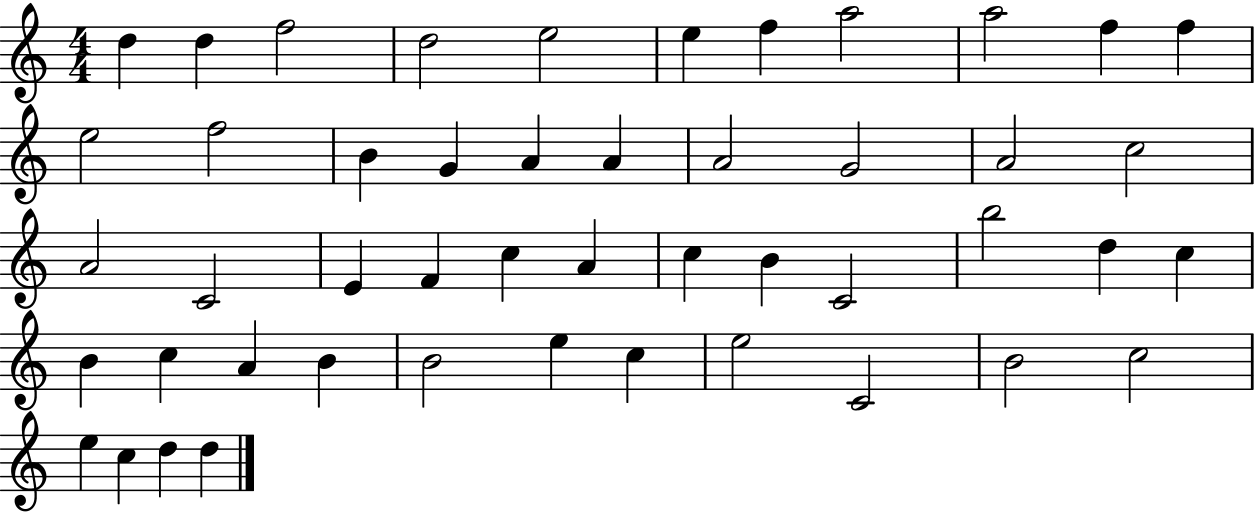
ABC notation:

X:1
T:
M:4/4
L:1/8
K:C
d2 d2 f4 | d4 e4 | e2 f2 a4 | a4 f2 f2 |
e4 f4 | B2 G2 A2 A2 | A4 G4 | A4 c4 |
A4 C4 | E2 F2 c2 A2 | c2 B2 C4 | b4 d2 c2 |
B2 c2 A2 B2 | B4 e2 c2 | e4 C4 | B4 c4 |
e2 c2 d2 d2 |]